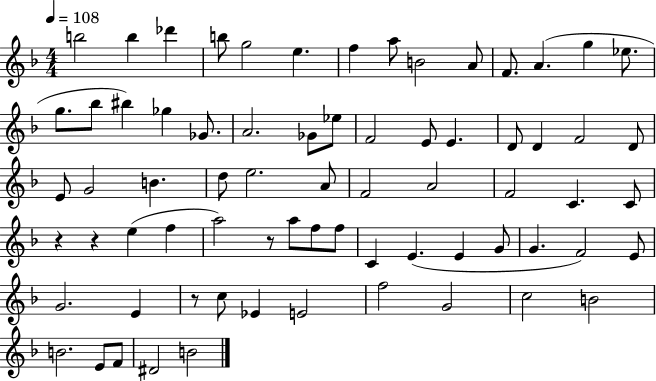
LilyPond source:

{
  \clef treble
  \numericTimeSignature
  \time 4/4
  \key f \major
  \tempo 4 = 108
  b''2 b''4 des'''4 | b''8 g''2 e''4. | f''4 a''8 b'2 a'8 | f'8. a'4.( g''4 ees''8. | \break g''8. bes''8 bis''4) ges''4 ges'8. | a'2. ges'8 ees''8 | f'2 e'8 e'4. | d'8 d'4 f'2 d'8 | \break e'8 g'2 b'4. | d''8 e''2. a'8 | f'2 a'2 | f'2 c'4. c'8 | \break r4 r4 e''4( f''4 | a''2) r8 a''8 f''8 f''8 | c'4 e'4.( e'4 g'8 | g'4. f'2) e'8 | \break g'2. e'4 | r8 c''8 ees'4 e'2 | f''2 g'2 | c''2 b'2 | \break b'2. e'8 f'8 | dis'2 b'2 | \bar "|."
}